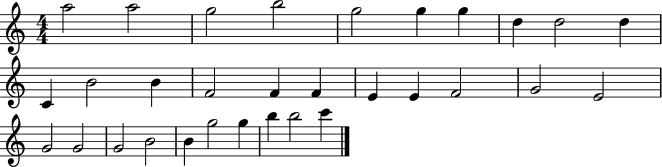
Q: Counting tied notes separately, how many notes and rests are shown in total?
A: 31